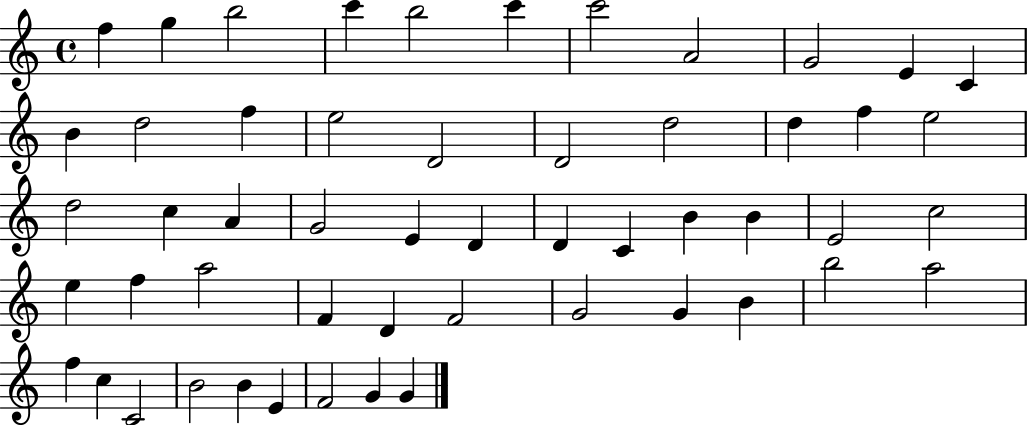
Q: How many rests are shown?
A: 0